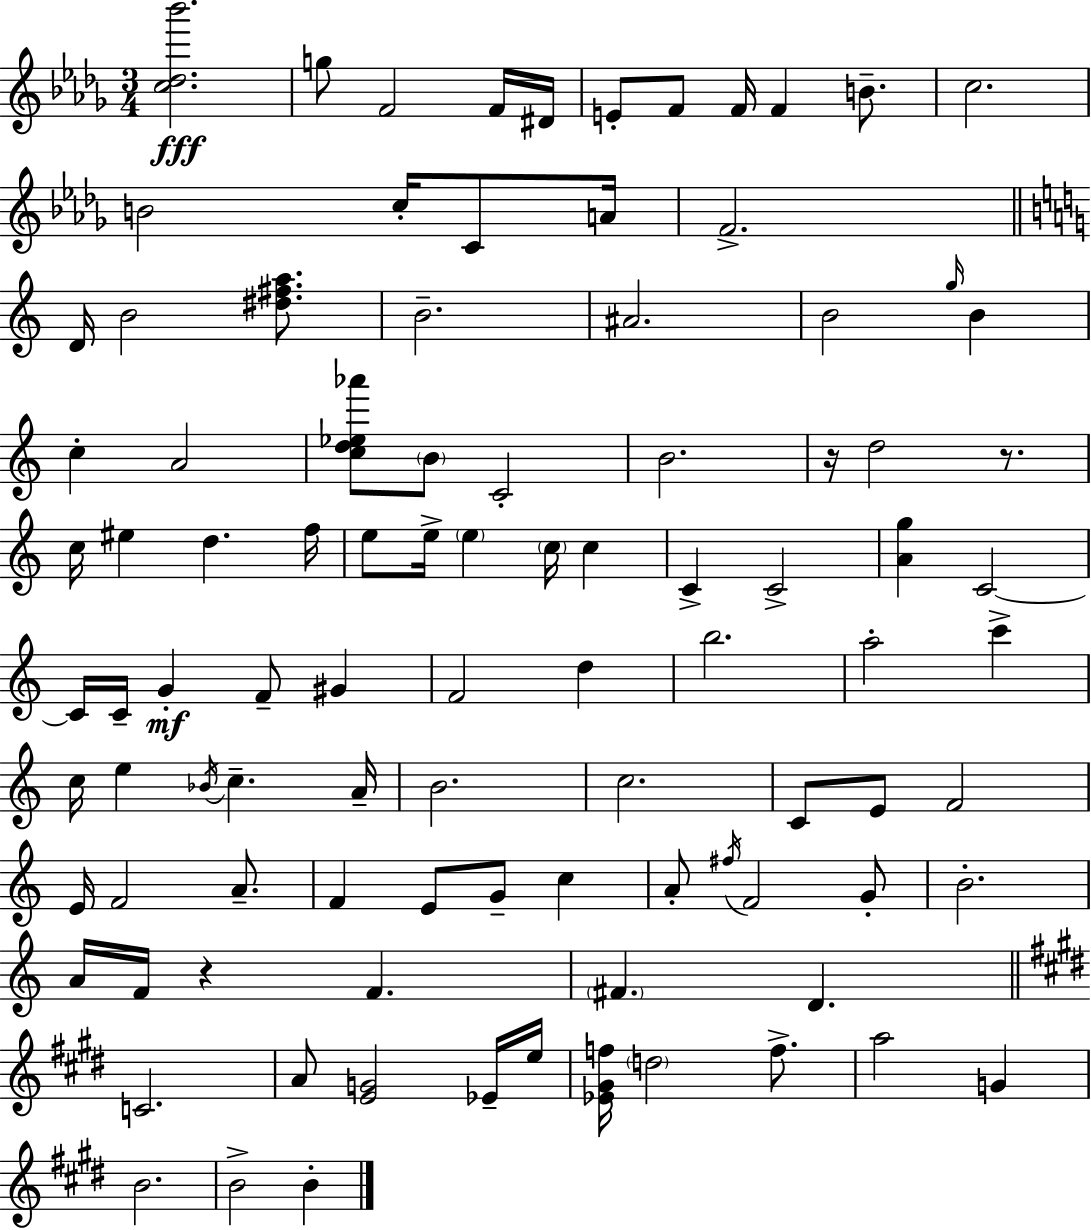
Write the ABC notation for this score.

X:1
T:
M:3/4
L:1/8
K:Bbm
!fff![cdb']6 | =g F4 F/2 ^D/2 | .=E F F/2 F2 !tenuto!=B3/2 | c6 |
=B4 .c/2 C =A/2 | !accent!F6 ||
K:C
D/2 B4 [^d^fa]3/2 | !tenuto!B6 | ^A6 | B4 {g/2} B2 |
.c2 A4 | [cd_e_a'] B .C4 | B6 | z/2 d4 z3/2 |
c/2 ^e2 d3 f/2 | e !accent!e/2 e2 c/2 c2 | !accent!C2 !accent!C4 | [Ag]2 C4- |
C/2 !tenuto!C/2 !mf!.G2 !tenuto!F ^G2 | F4 d2 | b6 | .a4 !accent!c'2 |
c/2 e2 {/_B/2} !tenuto!c3 !tenuto!A/2 | B6 | c6 | C E F4 |
E/2 F4 !tenuto!A3/2 | F2 E !tenuto!G c2 | .A {/^f/2} =F4 .G | .B6 |
A/2 F/2 z2 F3 | ^F3 D3 ||
K:E
=C6 | A [E=G]4 !tenuto!_E/2 =e/2 | [_EG=f]/2 =d4 !accent!=f3/2 | a4 =G2 |
B6 | !accent!B4 .B2 |]